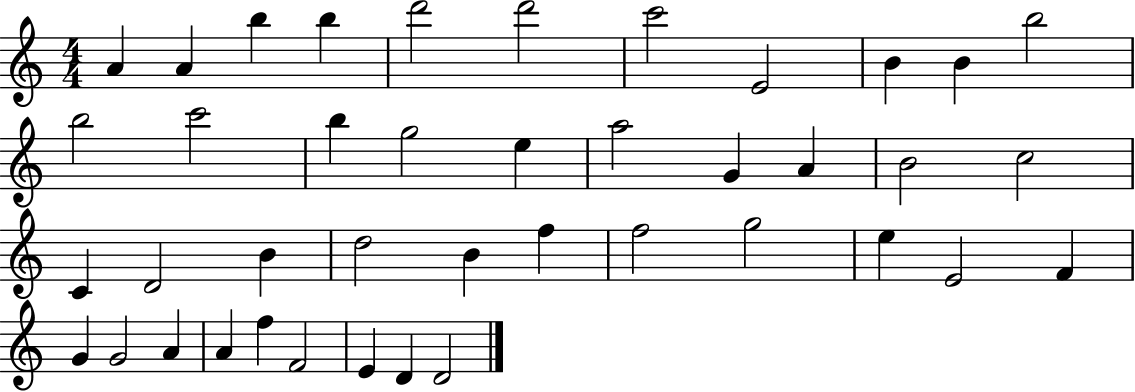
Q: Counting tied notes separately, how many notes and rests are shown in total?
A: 41